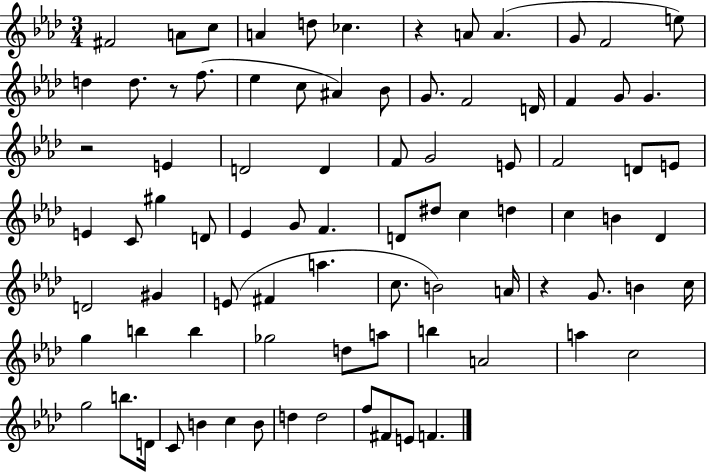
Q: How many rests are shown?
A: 4